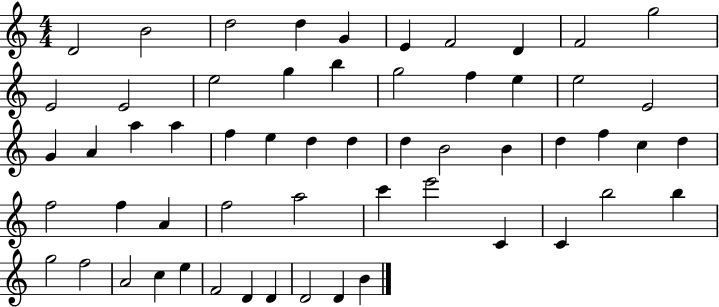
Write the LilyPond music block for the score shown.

{
  \clef treble
  \numericTimeSignature
  \time 4/4
  \key c \major
  d'2 b'2 | d''2 d''4 g'4 | e'4 f'2 d'4 | f'2 g''2 | \break e'2 e'2 | e''2 g''4 b''4 | g''2 f''4 e''4 | e''2 e'2 | \break g'4 a'4 a''4 a''4 | f''4 e''4 d''4 d''4 | d''4 b'2 b'4 | d''4 f''4 c''4 d''4 | \break f''2 f''4 a'4 | f''2 a''2 | c'''4 e'''2 c'4 | c'4 b''2 b''4 | \break g''2 f''2 | a'2 c''4 e''4 | f'2 d'4 d'4 | d'2 d'4 b'4 | \break \bar "|."
}